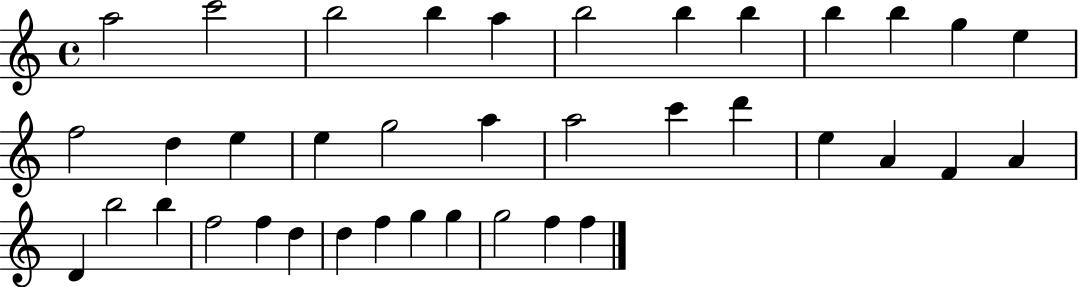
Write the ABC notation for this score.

X:1
T:
M:C
L:1/8
K:C
a4 c'4 | b4 b2 a2 | b4 b2 b2 | b2 b2 g2 e2 |
f4 d2 e2 | e2 g4 a2 | a4 c'2 d'2 | e2 A2 F2 A2 |
D2 b4 b2 | f4 f2 d2 | d2 f2 g2 g2 | g4 f2 f2 |]